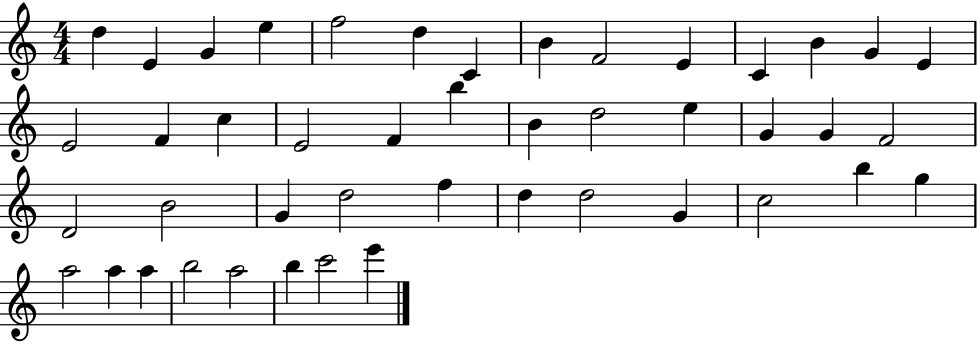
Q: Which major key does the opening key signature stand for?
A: C major